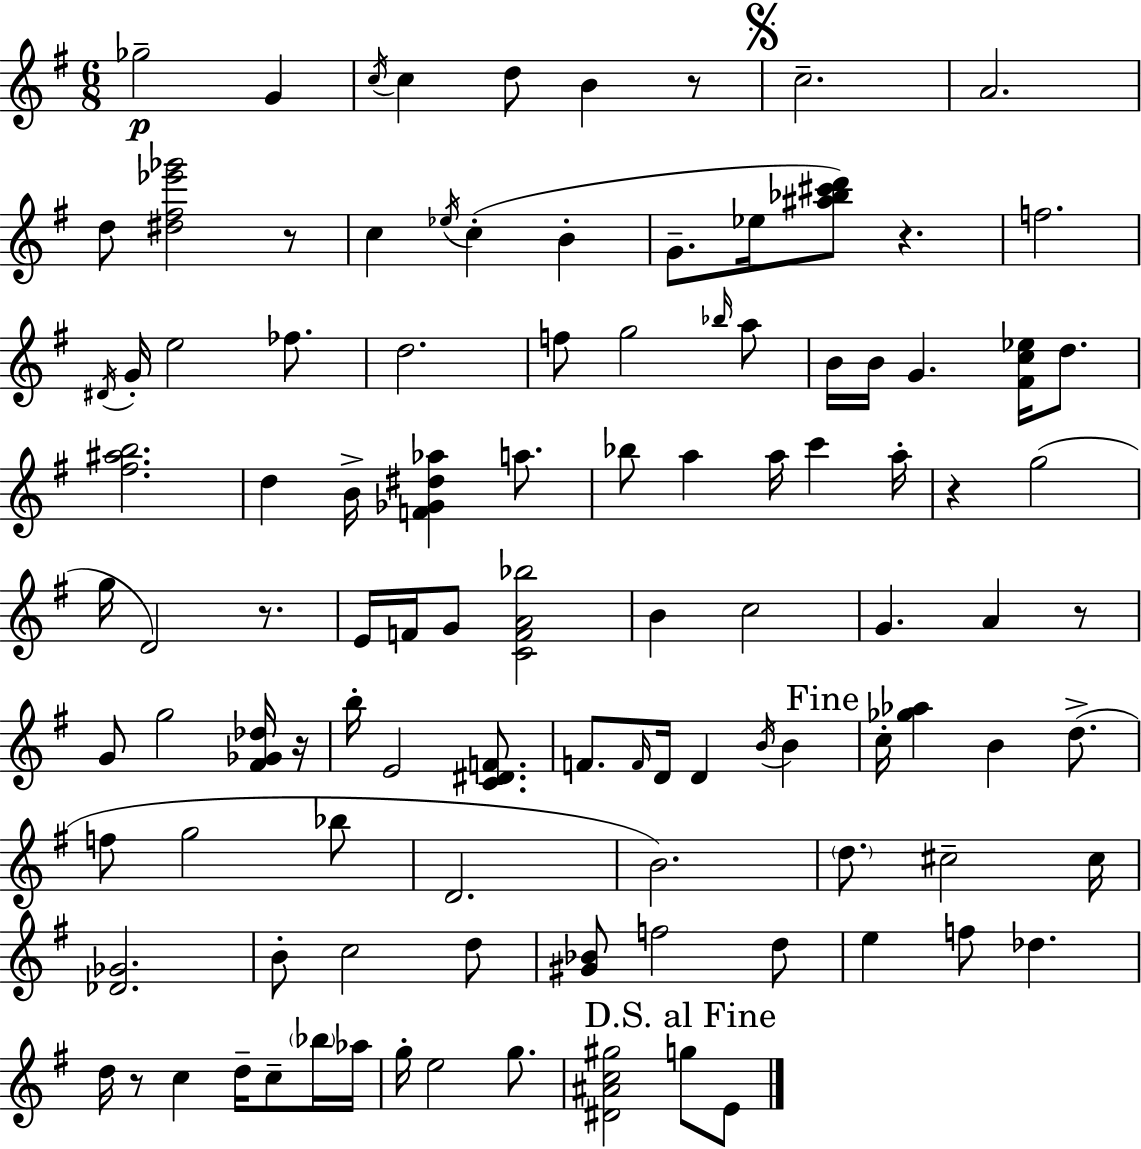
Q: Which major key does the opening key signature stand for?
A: G major